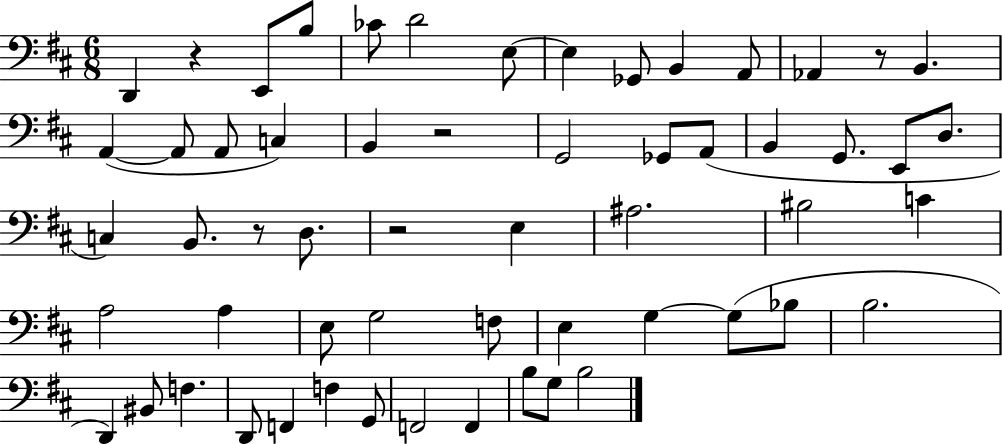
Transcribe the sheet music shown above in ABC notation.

X:1
T:
M:6/8
L:1/8
K:D clef=bass
D,,2 z2 E,, B, | _C D4 E,- | E,2 _G,, B,,2 A,, | _A,,2 z B,,3 |
(A,,2- A,, A,, =C,2) | B,,2 z4 | G,,4 _G,, (A,, | B,,2 G,,3/2 E,, D,3/2 |
=C,2) B,,3/2 z D,3/2 | z4 E,2 | ^A,6 | ^B,4 =C2 |
A,4 A,2 | E, G,4 =F, | E,2 G,2- (G, _B, | B,6 |
D,,2) ^B,, =F,3 | D,, =F,,2 =F,2 G,, | =F,,4 =F,,2 | B, G, B,4 |]